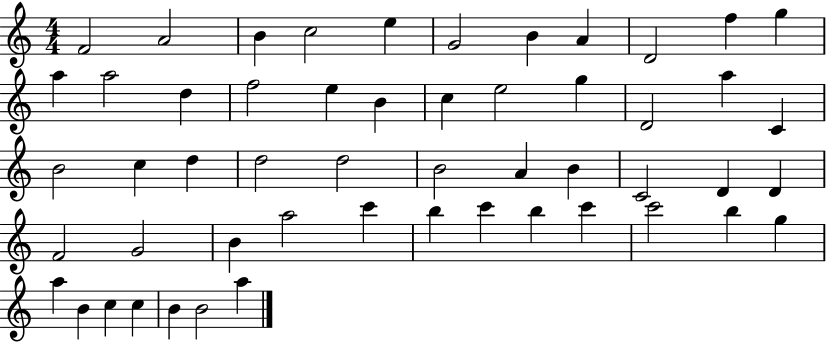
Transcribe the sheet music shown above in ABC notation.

X:1
T:
M:4/4
L:1/8
K:C
F4 A4 | B2 c4 e2 | G4 B2 A2 | D4 f2 g2 |
a2 a4 d2 | f4 e2 B2 | c2 e4 g2 | D4 a2 C2 |
B4 c2 d2 | d4 d4 | B4 A2 B2 | C4 D2 D2 |
F4 G4 | B2 a4 c'2 | b2 c'2 b2 c'2 | c'4 b2 g2 |
a2 B2 c2 c2 | B2 B4 a2 |]